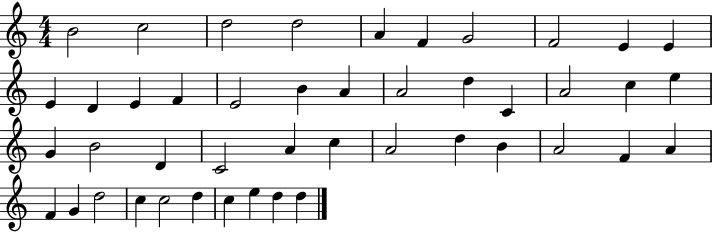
B4/h C5/h D5/h D5/h A4/q F4/q G4/h F4/h E4/q E4/q E4/q D4/q E4/q F4/q E4/h B4/q A4/q A4/h D5/q C4/q A4/h C5/q E5/q G4/q B4/h D4/q C4/h A4/q C5/q A4/h D5/q B4/q A4/h F4/q A4/q F4/q G4/q D5/h C5/q C5/h D5/q C5/q E5/q D5/q D5/q